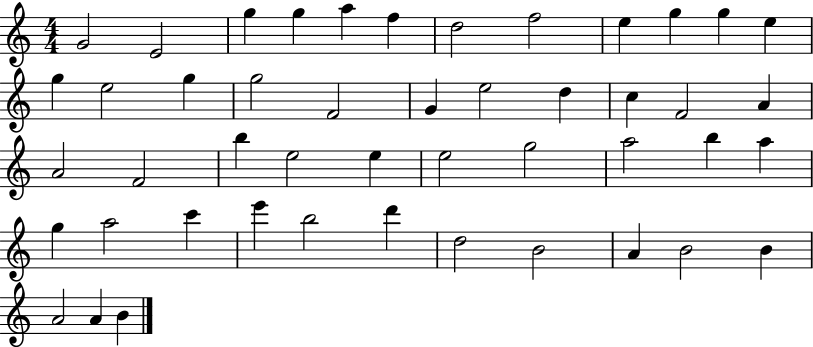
X:1
T:
M:4/4
L:1/8
K:C
G4 E4 | g2 g2 a2 f2 | d4 f4 | e2 g2 g2 e2 |
g2 e4 g2 | g4 F4 | G2 e4 d2 | c2 F4 A2 |
A4 F4 | b2 e4 e2 | e4 g4 | a4 b2 a2 |
g2 a4 c'2 | e'2 b4 d'2 | d4 B4 | A2 B4 B2 |
A4 A2 B2 |]